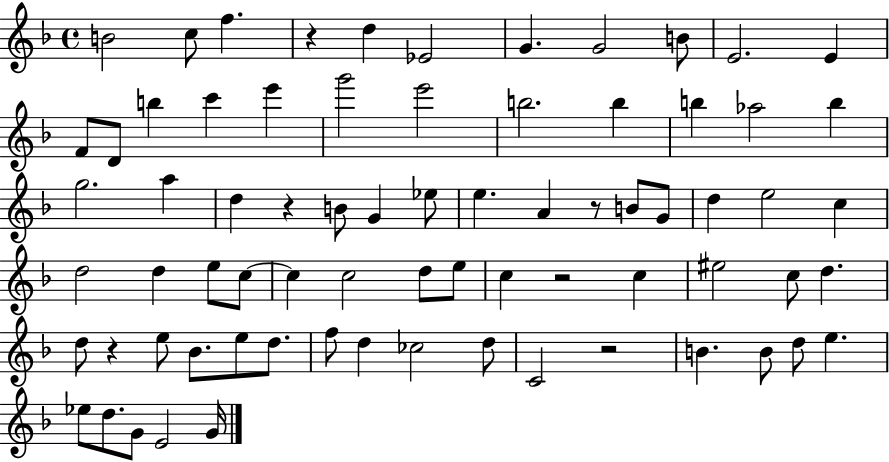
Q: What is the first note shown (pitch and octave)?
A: B4